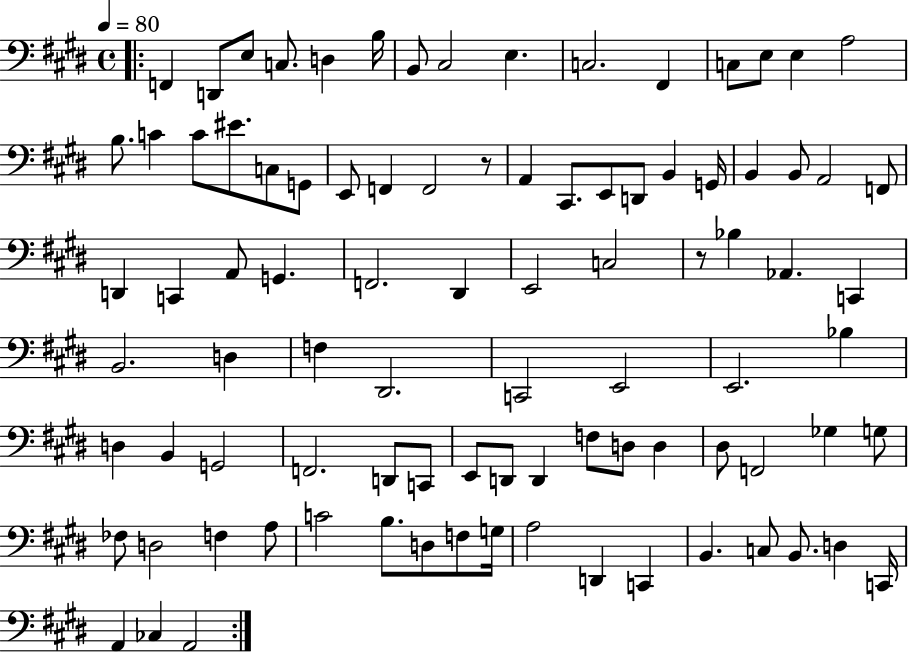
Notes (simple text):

F2/q D2/e E3/e C3/e. D3/q B3/s B2/e C#3/h E3/q. C3/h. F#2/q C3/e E3/e E3/q A3/h B3/e. C4/q C4/e E#4/e. C3/e G2/e E2/e F2/q F2/h R/e A2/q C#2/e. E2/e D2/e B2/q G2/s B2/q B2/e A2/h F2/e D2/q C2/q A2/e G2/q. F2/h. D#2/q E2/h C3/h R/e Bb3/q Ab2/q. C2/q B2/h. D3/q F3/q D#2/h. C2/h E2/h E2/h. Bb3/q D3/q B2/q G2/h F2/h. D2/e C2/e E2/e D2/e D2/q F3/e D3/e D3/q D#3/e F2/h Gb3/q G3/e Fb3/e D3/h F3/q A3/e C4/h B3/e. D3/e F3/e G3/s A3/h D2/q C2/q B2/q. C3/e B2/e. D3/q C2/s A2/q Cb3/q A2/h